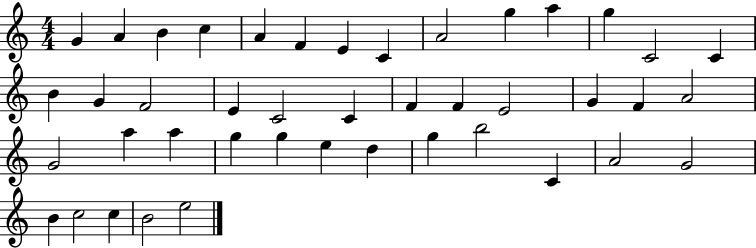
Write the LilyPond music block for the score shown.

{
  \clef treble
  \numericTimeSignature
  \time 4/4
  \key c \major
  g'4 a'4 b'4 c''4 | a'4 f'4 e'4 c'4 | a'2 g''4 a''4 | g''4 c'2 c'4 | \break b'4 g'4 f'2 | e'4 c'2 c'4 | f'4 f'4 e'2 | g'4 f'4 a'2 | \break g'2 a''4 a''4 | g''4 g''4 e''4 d''4 | g''4 b''2 c'4 | a'2 g'2 | \break b'4 c''2 c''4 | b'2 e''2 | \bar "|."
}